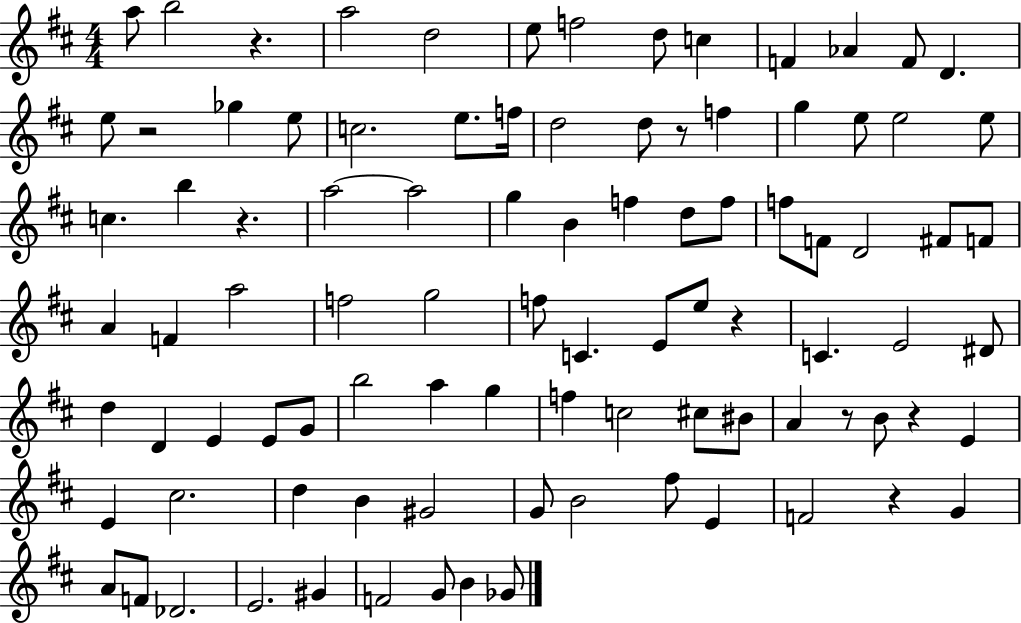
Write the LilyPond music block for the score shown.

{
  \clef treble
  \numericTimeSignature
  \time 4/4
  \key d \major
  a''8 b''2 r4. | a''2 d''2 | e''8 f''2 d''8 c''4 | f'4 aes'4 f'8 d'4. | \break e''8 r2 ges''4 e''8 | c''2. e''8. f''16 | d''2 d''8 r8 f''4 | g''4 e''8 e''2 e''8 | \break c''4. b''4 r4. | a''2~ a''2 | g''4 b'4 f''4 d''8 f''8 | f''8 f'8 d'2 fis'8 f'8 | \break a'4 f'4 a''2 | f''2 g''2 | f''8 c'4. e'8 e''8 r4 | c'4. e'2 dis'8 | \break d''4 d'4 e'4 e'8 g'8 | b''2 a''4 g''4 | f''4 c''2 cis''8 bis'8 | a'4 r8 b'8 r4 e'4 | \break e'4 cis''2. | d''4 b'4 gis'2 | g'8 b'2 fis''8 e'4 | f'2 r4 g'4 | \break a'8 f'8 des'2. | e'2. gis'4 | f'2 g'8 b'4 ges'8 | \bar "|."
}